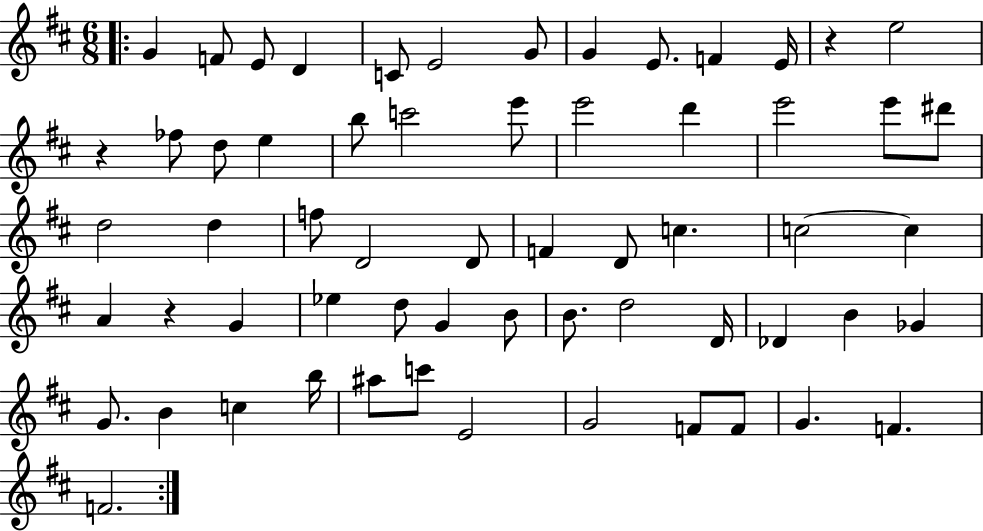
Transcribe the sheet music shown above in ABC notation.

X:1
T:
M:6/8
L:1/8
K:D
|: G2 =F E D2 | =C E4 G | G2 E3/2 =F2 E/2 | z2 e4 |
z2 _f d e2 | b =c'4 e' | e'4 d'2 | e'4 e' ^d' |
d4 d2 | =f D4 D | =F2 D =c3 | =c4- =c2 |
A2 z2 G2 | _e2 d G2 B | B3/2 d4 D/2 | _D2 B2 _G2 |
G3/2 B2 =c2 b/2 | ^a =c' E4 | G4 =F =F | G3 =F3 |
=F6 :|